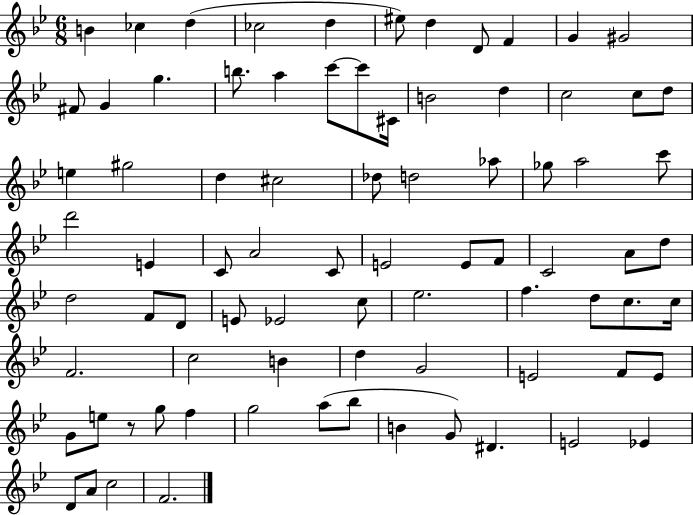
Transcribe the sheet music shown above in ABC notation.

X:1
T:
M:6/8
L:1/8
K:Bb
=B2 _c2 (d2 | _c4 d2 | ^e) d2 D F2 | G2 ^G4 |
^F G2 g3 | =b3/2 a2 c'- c' ^C/2 | =B4 d2 | c4 c d |
=e2 ^g4 | d2 ^c4 | _d =d4 _a | _g a4 c' |
d'4 =E2 | C A4 C | =E4 =E F | C4 A d |
d4 F D | =E _E4 c | e6 | f3 d c3/2 c/2 |
F6 | c4 =B2 | d2 G4 | =E4 F =E |
G =e z g f2 | g4 (a b | =B2 G) ^D3 | =E4 _E2 |
D A c4 | F6 |]